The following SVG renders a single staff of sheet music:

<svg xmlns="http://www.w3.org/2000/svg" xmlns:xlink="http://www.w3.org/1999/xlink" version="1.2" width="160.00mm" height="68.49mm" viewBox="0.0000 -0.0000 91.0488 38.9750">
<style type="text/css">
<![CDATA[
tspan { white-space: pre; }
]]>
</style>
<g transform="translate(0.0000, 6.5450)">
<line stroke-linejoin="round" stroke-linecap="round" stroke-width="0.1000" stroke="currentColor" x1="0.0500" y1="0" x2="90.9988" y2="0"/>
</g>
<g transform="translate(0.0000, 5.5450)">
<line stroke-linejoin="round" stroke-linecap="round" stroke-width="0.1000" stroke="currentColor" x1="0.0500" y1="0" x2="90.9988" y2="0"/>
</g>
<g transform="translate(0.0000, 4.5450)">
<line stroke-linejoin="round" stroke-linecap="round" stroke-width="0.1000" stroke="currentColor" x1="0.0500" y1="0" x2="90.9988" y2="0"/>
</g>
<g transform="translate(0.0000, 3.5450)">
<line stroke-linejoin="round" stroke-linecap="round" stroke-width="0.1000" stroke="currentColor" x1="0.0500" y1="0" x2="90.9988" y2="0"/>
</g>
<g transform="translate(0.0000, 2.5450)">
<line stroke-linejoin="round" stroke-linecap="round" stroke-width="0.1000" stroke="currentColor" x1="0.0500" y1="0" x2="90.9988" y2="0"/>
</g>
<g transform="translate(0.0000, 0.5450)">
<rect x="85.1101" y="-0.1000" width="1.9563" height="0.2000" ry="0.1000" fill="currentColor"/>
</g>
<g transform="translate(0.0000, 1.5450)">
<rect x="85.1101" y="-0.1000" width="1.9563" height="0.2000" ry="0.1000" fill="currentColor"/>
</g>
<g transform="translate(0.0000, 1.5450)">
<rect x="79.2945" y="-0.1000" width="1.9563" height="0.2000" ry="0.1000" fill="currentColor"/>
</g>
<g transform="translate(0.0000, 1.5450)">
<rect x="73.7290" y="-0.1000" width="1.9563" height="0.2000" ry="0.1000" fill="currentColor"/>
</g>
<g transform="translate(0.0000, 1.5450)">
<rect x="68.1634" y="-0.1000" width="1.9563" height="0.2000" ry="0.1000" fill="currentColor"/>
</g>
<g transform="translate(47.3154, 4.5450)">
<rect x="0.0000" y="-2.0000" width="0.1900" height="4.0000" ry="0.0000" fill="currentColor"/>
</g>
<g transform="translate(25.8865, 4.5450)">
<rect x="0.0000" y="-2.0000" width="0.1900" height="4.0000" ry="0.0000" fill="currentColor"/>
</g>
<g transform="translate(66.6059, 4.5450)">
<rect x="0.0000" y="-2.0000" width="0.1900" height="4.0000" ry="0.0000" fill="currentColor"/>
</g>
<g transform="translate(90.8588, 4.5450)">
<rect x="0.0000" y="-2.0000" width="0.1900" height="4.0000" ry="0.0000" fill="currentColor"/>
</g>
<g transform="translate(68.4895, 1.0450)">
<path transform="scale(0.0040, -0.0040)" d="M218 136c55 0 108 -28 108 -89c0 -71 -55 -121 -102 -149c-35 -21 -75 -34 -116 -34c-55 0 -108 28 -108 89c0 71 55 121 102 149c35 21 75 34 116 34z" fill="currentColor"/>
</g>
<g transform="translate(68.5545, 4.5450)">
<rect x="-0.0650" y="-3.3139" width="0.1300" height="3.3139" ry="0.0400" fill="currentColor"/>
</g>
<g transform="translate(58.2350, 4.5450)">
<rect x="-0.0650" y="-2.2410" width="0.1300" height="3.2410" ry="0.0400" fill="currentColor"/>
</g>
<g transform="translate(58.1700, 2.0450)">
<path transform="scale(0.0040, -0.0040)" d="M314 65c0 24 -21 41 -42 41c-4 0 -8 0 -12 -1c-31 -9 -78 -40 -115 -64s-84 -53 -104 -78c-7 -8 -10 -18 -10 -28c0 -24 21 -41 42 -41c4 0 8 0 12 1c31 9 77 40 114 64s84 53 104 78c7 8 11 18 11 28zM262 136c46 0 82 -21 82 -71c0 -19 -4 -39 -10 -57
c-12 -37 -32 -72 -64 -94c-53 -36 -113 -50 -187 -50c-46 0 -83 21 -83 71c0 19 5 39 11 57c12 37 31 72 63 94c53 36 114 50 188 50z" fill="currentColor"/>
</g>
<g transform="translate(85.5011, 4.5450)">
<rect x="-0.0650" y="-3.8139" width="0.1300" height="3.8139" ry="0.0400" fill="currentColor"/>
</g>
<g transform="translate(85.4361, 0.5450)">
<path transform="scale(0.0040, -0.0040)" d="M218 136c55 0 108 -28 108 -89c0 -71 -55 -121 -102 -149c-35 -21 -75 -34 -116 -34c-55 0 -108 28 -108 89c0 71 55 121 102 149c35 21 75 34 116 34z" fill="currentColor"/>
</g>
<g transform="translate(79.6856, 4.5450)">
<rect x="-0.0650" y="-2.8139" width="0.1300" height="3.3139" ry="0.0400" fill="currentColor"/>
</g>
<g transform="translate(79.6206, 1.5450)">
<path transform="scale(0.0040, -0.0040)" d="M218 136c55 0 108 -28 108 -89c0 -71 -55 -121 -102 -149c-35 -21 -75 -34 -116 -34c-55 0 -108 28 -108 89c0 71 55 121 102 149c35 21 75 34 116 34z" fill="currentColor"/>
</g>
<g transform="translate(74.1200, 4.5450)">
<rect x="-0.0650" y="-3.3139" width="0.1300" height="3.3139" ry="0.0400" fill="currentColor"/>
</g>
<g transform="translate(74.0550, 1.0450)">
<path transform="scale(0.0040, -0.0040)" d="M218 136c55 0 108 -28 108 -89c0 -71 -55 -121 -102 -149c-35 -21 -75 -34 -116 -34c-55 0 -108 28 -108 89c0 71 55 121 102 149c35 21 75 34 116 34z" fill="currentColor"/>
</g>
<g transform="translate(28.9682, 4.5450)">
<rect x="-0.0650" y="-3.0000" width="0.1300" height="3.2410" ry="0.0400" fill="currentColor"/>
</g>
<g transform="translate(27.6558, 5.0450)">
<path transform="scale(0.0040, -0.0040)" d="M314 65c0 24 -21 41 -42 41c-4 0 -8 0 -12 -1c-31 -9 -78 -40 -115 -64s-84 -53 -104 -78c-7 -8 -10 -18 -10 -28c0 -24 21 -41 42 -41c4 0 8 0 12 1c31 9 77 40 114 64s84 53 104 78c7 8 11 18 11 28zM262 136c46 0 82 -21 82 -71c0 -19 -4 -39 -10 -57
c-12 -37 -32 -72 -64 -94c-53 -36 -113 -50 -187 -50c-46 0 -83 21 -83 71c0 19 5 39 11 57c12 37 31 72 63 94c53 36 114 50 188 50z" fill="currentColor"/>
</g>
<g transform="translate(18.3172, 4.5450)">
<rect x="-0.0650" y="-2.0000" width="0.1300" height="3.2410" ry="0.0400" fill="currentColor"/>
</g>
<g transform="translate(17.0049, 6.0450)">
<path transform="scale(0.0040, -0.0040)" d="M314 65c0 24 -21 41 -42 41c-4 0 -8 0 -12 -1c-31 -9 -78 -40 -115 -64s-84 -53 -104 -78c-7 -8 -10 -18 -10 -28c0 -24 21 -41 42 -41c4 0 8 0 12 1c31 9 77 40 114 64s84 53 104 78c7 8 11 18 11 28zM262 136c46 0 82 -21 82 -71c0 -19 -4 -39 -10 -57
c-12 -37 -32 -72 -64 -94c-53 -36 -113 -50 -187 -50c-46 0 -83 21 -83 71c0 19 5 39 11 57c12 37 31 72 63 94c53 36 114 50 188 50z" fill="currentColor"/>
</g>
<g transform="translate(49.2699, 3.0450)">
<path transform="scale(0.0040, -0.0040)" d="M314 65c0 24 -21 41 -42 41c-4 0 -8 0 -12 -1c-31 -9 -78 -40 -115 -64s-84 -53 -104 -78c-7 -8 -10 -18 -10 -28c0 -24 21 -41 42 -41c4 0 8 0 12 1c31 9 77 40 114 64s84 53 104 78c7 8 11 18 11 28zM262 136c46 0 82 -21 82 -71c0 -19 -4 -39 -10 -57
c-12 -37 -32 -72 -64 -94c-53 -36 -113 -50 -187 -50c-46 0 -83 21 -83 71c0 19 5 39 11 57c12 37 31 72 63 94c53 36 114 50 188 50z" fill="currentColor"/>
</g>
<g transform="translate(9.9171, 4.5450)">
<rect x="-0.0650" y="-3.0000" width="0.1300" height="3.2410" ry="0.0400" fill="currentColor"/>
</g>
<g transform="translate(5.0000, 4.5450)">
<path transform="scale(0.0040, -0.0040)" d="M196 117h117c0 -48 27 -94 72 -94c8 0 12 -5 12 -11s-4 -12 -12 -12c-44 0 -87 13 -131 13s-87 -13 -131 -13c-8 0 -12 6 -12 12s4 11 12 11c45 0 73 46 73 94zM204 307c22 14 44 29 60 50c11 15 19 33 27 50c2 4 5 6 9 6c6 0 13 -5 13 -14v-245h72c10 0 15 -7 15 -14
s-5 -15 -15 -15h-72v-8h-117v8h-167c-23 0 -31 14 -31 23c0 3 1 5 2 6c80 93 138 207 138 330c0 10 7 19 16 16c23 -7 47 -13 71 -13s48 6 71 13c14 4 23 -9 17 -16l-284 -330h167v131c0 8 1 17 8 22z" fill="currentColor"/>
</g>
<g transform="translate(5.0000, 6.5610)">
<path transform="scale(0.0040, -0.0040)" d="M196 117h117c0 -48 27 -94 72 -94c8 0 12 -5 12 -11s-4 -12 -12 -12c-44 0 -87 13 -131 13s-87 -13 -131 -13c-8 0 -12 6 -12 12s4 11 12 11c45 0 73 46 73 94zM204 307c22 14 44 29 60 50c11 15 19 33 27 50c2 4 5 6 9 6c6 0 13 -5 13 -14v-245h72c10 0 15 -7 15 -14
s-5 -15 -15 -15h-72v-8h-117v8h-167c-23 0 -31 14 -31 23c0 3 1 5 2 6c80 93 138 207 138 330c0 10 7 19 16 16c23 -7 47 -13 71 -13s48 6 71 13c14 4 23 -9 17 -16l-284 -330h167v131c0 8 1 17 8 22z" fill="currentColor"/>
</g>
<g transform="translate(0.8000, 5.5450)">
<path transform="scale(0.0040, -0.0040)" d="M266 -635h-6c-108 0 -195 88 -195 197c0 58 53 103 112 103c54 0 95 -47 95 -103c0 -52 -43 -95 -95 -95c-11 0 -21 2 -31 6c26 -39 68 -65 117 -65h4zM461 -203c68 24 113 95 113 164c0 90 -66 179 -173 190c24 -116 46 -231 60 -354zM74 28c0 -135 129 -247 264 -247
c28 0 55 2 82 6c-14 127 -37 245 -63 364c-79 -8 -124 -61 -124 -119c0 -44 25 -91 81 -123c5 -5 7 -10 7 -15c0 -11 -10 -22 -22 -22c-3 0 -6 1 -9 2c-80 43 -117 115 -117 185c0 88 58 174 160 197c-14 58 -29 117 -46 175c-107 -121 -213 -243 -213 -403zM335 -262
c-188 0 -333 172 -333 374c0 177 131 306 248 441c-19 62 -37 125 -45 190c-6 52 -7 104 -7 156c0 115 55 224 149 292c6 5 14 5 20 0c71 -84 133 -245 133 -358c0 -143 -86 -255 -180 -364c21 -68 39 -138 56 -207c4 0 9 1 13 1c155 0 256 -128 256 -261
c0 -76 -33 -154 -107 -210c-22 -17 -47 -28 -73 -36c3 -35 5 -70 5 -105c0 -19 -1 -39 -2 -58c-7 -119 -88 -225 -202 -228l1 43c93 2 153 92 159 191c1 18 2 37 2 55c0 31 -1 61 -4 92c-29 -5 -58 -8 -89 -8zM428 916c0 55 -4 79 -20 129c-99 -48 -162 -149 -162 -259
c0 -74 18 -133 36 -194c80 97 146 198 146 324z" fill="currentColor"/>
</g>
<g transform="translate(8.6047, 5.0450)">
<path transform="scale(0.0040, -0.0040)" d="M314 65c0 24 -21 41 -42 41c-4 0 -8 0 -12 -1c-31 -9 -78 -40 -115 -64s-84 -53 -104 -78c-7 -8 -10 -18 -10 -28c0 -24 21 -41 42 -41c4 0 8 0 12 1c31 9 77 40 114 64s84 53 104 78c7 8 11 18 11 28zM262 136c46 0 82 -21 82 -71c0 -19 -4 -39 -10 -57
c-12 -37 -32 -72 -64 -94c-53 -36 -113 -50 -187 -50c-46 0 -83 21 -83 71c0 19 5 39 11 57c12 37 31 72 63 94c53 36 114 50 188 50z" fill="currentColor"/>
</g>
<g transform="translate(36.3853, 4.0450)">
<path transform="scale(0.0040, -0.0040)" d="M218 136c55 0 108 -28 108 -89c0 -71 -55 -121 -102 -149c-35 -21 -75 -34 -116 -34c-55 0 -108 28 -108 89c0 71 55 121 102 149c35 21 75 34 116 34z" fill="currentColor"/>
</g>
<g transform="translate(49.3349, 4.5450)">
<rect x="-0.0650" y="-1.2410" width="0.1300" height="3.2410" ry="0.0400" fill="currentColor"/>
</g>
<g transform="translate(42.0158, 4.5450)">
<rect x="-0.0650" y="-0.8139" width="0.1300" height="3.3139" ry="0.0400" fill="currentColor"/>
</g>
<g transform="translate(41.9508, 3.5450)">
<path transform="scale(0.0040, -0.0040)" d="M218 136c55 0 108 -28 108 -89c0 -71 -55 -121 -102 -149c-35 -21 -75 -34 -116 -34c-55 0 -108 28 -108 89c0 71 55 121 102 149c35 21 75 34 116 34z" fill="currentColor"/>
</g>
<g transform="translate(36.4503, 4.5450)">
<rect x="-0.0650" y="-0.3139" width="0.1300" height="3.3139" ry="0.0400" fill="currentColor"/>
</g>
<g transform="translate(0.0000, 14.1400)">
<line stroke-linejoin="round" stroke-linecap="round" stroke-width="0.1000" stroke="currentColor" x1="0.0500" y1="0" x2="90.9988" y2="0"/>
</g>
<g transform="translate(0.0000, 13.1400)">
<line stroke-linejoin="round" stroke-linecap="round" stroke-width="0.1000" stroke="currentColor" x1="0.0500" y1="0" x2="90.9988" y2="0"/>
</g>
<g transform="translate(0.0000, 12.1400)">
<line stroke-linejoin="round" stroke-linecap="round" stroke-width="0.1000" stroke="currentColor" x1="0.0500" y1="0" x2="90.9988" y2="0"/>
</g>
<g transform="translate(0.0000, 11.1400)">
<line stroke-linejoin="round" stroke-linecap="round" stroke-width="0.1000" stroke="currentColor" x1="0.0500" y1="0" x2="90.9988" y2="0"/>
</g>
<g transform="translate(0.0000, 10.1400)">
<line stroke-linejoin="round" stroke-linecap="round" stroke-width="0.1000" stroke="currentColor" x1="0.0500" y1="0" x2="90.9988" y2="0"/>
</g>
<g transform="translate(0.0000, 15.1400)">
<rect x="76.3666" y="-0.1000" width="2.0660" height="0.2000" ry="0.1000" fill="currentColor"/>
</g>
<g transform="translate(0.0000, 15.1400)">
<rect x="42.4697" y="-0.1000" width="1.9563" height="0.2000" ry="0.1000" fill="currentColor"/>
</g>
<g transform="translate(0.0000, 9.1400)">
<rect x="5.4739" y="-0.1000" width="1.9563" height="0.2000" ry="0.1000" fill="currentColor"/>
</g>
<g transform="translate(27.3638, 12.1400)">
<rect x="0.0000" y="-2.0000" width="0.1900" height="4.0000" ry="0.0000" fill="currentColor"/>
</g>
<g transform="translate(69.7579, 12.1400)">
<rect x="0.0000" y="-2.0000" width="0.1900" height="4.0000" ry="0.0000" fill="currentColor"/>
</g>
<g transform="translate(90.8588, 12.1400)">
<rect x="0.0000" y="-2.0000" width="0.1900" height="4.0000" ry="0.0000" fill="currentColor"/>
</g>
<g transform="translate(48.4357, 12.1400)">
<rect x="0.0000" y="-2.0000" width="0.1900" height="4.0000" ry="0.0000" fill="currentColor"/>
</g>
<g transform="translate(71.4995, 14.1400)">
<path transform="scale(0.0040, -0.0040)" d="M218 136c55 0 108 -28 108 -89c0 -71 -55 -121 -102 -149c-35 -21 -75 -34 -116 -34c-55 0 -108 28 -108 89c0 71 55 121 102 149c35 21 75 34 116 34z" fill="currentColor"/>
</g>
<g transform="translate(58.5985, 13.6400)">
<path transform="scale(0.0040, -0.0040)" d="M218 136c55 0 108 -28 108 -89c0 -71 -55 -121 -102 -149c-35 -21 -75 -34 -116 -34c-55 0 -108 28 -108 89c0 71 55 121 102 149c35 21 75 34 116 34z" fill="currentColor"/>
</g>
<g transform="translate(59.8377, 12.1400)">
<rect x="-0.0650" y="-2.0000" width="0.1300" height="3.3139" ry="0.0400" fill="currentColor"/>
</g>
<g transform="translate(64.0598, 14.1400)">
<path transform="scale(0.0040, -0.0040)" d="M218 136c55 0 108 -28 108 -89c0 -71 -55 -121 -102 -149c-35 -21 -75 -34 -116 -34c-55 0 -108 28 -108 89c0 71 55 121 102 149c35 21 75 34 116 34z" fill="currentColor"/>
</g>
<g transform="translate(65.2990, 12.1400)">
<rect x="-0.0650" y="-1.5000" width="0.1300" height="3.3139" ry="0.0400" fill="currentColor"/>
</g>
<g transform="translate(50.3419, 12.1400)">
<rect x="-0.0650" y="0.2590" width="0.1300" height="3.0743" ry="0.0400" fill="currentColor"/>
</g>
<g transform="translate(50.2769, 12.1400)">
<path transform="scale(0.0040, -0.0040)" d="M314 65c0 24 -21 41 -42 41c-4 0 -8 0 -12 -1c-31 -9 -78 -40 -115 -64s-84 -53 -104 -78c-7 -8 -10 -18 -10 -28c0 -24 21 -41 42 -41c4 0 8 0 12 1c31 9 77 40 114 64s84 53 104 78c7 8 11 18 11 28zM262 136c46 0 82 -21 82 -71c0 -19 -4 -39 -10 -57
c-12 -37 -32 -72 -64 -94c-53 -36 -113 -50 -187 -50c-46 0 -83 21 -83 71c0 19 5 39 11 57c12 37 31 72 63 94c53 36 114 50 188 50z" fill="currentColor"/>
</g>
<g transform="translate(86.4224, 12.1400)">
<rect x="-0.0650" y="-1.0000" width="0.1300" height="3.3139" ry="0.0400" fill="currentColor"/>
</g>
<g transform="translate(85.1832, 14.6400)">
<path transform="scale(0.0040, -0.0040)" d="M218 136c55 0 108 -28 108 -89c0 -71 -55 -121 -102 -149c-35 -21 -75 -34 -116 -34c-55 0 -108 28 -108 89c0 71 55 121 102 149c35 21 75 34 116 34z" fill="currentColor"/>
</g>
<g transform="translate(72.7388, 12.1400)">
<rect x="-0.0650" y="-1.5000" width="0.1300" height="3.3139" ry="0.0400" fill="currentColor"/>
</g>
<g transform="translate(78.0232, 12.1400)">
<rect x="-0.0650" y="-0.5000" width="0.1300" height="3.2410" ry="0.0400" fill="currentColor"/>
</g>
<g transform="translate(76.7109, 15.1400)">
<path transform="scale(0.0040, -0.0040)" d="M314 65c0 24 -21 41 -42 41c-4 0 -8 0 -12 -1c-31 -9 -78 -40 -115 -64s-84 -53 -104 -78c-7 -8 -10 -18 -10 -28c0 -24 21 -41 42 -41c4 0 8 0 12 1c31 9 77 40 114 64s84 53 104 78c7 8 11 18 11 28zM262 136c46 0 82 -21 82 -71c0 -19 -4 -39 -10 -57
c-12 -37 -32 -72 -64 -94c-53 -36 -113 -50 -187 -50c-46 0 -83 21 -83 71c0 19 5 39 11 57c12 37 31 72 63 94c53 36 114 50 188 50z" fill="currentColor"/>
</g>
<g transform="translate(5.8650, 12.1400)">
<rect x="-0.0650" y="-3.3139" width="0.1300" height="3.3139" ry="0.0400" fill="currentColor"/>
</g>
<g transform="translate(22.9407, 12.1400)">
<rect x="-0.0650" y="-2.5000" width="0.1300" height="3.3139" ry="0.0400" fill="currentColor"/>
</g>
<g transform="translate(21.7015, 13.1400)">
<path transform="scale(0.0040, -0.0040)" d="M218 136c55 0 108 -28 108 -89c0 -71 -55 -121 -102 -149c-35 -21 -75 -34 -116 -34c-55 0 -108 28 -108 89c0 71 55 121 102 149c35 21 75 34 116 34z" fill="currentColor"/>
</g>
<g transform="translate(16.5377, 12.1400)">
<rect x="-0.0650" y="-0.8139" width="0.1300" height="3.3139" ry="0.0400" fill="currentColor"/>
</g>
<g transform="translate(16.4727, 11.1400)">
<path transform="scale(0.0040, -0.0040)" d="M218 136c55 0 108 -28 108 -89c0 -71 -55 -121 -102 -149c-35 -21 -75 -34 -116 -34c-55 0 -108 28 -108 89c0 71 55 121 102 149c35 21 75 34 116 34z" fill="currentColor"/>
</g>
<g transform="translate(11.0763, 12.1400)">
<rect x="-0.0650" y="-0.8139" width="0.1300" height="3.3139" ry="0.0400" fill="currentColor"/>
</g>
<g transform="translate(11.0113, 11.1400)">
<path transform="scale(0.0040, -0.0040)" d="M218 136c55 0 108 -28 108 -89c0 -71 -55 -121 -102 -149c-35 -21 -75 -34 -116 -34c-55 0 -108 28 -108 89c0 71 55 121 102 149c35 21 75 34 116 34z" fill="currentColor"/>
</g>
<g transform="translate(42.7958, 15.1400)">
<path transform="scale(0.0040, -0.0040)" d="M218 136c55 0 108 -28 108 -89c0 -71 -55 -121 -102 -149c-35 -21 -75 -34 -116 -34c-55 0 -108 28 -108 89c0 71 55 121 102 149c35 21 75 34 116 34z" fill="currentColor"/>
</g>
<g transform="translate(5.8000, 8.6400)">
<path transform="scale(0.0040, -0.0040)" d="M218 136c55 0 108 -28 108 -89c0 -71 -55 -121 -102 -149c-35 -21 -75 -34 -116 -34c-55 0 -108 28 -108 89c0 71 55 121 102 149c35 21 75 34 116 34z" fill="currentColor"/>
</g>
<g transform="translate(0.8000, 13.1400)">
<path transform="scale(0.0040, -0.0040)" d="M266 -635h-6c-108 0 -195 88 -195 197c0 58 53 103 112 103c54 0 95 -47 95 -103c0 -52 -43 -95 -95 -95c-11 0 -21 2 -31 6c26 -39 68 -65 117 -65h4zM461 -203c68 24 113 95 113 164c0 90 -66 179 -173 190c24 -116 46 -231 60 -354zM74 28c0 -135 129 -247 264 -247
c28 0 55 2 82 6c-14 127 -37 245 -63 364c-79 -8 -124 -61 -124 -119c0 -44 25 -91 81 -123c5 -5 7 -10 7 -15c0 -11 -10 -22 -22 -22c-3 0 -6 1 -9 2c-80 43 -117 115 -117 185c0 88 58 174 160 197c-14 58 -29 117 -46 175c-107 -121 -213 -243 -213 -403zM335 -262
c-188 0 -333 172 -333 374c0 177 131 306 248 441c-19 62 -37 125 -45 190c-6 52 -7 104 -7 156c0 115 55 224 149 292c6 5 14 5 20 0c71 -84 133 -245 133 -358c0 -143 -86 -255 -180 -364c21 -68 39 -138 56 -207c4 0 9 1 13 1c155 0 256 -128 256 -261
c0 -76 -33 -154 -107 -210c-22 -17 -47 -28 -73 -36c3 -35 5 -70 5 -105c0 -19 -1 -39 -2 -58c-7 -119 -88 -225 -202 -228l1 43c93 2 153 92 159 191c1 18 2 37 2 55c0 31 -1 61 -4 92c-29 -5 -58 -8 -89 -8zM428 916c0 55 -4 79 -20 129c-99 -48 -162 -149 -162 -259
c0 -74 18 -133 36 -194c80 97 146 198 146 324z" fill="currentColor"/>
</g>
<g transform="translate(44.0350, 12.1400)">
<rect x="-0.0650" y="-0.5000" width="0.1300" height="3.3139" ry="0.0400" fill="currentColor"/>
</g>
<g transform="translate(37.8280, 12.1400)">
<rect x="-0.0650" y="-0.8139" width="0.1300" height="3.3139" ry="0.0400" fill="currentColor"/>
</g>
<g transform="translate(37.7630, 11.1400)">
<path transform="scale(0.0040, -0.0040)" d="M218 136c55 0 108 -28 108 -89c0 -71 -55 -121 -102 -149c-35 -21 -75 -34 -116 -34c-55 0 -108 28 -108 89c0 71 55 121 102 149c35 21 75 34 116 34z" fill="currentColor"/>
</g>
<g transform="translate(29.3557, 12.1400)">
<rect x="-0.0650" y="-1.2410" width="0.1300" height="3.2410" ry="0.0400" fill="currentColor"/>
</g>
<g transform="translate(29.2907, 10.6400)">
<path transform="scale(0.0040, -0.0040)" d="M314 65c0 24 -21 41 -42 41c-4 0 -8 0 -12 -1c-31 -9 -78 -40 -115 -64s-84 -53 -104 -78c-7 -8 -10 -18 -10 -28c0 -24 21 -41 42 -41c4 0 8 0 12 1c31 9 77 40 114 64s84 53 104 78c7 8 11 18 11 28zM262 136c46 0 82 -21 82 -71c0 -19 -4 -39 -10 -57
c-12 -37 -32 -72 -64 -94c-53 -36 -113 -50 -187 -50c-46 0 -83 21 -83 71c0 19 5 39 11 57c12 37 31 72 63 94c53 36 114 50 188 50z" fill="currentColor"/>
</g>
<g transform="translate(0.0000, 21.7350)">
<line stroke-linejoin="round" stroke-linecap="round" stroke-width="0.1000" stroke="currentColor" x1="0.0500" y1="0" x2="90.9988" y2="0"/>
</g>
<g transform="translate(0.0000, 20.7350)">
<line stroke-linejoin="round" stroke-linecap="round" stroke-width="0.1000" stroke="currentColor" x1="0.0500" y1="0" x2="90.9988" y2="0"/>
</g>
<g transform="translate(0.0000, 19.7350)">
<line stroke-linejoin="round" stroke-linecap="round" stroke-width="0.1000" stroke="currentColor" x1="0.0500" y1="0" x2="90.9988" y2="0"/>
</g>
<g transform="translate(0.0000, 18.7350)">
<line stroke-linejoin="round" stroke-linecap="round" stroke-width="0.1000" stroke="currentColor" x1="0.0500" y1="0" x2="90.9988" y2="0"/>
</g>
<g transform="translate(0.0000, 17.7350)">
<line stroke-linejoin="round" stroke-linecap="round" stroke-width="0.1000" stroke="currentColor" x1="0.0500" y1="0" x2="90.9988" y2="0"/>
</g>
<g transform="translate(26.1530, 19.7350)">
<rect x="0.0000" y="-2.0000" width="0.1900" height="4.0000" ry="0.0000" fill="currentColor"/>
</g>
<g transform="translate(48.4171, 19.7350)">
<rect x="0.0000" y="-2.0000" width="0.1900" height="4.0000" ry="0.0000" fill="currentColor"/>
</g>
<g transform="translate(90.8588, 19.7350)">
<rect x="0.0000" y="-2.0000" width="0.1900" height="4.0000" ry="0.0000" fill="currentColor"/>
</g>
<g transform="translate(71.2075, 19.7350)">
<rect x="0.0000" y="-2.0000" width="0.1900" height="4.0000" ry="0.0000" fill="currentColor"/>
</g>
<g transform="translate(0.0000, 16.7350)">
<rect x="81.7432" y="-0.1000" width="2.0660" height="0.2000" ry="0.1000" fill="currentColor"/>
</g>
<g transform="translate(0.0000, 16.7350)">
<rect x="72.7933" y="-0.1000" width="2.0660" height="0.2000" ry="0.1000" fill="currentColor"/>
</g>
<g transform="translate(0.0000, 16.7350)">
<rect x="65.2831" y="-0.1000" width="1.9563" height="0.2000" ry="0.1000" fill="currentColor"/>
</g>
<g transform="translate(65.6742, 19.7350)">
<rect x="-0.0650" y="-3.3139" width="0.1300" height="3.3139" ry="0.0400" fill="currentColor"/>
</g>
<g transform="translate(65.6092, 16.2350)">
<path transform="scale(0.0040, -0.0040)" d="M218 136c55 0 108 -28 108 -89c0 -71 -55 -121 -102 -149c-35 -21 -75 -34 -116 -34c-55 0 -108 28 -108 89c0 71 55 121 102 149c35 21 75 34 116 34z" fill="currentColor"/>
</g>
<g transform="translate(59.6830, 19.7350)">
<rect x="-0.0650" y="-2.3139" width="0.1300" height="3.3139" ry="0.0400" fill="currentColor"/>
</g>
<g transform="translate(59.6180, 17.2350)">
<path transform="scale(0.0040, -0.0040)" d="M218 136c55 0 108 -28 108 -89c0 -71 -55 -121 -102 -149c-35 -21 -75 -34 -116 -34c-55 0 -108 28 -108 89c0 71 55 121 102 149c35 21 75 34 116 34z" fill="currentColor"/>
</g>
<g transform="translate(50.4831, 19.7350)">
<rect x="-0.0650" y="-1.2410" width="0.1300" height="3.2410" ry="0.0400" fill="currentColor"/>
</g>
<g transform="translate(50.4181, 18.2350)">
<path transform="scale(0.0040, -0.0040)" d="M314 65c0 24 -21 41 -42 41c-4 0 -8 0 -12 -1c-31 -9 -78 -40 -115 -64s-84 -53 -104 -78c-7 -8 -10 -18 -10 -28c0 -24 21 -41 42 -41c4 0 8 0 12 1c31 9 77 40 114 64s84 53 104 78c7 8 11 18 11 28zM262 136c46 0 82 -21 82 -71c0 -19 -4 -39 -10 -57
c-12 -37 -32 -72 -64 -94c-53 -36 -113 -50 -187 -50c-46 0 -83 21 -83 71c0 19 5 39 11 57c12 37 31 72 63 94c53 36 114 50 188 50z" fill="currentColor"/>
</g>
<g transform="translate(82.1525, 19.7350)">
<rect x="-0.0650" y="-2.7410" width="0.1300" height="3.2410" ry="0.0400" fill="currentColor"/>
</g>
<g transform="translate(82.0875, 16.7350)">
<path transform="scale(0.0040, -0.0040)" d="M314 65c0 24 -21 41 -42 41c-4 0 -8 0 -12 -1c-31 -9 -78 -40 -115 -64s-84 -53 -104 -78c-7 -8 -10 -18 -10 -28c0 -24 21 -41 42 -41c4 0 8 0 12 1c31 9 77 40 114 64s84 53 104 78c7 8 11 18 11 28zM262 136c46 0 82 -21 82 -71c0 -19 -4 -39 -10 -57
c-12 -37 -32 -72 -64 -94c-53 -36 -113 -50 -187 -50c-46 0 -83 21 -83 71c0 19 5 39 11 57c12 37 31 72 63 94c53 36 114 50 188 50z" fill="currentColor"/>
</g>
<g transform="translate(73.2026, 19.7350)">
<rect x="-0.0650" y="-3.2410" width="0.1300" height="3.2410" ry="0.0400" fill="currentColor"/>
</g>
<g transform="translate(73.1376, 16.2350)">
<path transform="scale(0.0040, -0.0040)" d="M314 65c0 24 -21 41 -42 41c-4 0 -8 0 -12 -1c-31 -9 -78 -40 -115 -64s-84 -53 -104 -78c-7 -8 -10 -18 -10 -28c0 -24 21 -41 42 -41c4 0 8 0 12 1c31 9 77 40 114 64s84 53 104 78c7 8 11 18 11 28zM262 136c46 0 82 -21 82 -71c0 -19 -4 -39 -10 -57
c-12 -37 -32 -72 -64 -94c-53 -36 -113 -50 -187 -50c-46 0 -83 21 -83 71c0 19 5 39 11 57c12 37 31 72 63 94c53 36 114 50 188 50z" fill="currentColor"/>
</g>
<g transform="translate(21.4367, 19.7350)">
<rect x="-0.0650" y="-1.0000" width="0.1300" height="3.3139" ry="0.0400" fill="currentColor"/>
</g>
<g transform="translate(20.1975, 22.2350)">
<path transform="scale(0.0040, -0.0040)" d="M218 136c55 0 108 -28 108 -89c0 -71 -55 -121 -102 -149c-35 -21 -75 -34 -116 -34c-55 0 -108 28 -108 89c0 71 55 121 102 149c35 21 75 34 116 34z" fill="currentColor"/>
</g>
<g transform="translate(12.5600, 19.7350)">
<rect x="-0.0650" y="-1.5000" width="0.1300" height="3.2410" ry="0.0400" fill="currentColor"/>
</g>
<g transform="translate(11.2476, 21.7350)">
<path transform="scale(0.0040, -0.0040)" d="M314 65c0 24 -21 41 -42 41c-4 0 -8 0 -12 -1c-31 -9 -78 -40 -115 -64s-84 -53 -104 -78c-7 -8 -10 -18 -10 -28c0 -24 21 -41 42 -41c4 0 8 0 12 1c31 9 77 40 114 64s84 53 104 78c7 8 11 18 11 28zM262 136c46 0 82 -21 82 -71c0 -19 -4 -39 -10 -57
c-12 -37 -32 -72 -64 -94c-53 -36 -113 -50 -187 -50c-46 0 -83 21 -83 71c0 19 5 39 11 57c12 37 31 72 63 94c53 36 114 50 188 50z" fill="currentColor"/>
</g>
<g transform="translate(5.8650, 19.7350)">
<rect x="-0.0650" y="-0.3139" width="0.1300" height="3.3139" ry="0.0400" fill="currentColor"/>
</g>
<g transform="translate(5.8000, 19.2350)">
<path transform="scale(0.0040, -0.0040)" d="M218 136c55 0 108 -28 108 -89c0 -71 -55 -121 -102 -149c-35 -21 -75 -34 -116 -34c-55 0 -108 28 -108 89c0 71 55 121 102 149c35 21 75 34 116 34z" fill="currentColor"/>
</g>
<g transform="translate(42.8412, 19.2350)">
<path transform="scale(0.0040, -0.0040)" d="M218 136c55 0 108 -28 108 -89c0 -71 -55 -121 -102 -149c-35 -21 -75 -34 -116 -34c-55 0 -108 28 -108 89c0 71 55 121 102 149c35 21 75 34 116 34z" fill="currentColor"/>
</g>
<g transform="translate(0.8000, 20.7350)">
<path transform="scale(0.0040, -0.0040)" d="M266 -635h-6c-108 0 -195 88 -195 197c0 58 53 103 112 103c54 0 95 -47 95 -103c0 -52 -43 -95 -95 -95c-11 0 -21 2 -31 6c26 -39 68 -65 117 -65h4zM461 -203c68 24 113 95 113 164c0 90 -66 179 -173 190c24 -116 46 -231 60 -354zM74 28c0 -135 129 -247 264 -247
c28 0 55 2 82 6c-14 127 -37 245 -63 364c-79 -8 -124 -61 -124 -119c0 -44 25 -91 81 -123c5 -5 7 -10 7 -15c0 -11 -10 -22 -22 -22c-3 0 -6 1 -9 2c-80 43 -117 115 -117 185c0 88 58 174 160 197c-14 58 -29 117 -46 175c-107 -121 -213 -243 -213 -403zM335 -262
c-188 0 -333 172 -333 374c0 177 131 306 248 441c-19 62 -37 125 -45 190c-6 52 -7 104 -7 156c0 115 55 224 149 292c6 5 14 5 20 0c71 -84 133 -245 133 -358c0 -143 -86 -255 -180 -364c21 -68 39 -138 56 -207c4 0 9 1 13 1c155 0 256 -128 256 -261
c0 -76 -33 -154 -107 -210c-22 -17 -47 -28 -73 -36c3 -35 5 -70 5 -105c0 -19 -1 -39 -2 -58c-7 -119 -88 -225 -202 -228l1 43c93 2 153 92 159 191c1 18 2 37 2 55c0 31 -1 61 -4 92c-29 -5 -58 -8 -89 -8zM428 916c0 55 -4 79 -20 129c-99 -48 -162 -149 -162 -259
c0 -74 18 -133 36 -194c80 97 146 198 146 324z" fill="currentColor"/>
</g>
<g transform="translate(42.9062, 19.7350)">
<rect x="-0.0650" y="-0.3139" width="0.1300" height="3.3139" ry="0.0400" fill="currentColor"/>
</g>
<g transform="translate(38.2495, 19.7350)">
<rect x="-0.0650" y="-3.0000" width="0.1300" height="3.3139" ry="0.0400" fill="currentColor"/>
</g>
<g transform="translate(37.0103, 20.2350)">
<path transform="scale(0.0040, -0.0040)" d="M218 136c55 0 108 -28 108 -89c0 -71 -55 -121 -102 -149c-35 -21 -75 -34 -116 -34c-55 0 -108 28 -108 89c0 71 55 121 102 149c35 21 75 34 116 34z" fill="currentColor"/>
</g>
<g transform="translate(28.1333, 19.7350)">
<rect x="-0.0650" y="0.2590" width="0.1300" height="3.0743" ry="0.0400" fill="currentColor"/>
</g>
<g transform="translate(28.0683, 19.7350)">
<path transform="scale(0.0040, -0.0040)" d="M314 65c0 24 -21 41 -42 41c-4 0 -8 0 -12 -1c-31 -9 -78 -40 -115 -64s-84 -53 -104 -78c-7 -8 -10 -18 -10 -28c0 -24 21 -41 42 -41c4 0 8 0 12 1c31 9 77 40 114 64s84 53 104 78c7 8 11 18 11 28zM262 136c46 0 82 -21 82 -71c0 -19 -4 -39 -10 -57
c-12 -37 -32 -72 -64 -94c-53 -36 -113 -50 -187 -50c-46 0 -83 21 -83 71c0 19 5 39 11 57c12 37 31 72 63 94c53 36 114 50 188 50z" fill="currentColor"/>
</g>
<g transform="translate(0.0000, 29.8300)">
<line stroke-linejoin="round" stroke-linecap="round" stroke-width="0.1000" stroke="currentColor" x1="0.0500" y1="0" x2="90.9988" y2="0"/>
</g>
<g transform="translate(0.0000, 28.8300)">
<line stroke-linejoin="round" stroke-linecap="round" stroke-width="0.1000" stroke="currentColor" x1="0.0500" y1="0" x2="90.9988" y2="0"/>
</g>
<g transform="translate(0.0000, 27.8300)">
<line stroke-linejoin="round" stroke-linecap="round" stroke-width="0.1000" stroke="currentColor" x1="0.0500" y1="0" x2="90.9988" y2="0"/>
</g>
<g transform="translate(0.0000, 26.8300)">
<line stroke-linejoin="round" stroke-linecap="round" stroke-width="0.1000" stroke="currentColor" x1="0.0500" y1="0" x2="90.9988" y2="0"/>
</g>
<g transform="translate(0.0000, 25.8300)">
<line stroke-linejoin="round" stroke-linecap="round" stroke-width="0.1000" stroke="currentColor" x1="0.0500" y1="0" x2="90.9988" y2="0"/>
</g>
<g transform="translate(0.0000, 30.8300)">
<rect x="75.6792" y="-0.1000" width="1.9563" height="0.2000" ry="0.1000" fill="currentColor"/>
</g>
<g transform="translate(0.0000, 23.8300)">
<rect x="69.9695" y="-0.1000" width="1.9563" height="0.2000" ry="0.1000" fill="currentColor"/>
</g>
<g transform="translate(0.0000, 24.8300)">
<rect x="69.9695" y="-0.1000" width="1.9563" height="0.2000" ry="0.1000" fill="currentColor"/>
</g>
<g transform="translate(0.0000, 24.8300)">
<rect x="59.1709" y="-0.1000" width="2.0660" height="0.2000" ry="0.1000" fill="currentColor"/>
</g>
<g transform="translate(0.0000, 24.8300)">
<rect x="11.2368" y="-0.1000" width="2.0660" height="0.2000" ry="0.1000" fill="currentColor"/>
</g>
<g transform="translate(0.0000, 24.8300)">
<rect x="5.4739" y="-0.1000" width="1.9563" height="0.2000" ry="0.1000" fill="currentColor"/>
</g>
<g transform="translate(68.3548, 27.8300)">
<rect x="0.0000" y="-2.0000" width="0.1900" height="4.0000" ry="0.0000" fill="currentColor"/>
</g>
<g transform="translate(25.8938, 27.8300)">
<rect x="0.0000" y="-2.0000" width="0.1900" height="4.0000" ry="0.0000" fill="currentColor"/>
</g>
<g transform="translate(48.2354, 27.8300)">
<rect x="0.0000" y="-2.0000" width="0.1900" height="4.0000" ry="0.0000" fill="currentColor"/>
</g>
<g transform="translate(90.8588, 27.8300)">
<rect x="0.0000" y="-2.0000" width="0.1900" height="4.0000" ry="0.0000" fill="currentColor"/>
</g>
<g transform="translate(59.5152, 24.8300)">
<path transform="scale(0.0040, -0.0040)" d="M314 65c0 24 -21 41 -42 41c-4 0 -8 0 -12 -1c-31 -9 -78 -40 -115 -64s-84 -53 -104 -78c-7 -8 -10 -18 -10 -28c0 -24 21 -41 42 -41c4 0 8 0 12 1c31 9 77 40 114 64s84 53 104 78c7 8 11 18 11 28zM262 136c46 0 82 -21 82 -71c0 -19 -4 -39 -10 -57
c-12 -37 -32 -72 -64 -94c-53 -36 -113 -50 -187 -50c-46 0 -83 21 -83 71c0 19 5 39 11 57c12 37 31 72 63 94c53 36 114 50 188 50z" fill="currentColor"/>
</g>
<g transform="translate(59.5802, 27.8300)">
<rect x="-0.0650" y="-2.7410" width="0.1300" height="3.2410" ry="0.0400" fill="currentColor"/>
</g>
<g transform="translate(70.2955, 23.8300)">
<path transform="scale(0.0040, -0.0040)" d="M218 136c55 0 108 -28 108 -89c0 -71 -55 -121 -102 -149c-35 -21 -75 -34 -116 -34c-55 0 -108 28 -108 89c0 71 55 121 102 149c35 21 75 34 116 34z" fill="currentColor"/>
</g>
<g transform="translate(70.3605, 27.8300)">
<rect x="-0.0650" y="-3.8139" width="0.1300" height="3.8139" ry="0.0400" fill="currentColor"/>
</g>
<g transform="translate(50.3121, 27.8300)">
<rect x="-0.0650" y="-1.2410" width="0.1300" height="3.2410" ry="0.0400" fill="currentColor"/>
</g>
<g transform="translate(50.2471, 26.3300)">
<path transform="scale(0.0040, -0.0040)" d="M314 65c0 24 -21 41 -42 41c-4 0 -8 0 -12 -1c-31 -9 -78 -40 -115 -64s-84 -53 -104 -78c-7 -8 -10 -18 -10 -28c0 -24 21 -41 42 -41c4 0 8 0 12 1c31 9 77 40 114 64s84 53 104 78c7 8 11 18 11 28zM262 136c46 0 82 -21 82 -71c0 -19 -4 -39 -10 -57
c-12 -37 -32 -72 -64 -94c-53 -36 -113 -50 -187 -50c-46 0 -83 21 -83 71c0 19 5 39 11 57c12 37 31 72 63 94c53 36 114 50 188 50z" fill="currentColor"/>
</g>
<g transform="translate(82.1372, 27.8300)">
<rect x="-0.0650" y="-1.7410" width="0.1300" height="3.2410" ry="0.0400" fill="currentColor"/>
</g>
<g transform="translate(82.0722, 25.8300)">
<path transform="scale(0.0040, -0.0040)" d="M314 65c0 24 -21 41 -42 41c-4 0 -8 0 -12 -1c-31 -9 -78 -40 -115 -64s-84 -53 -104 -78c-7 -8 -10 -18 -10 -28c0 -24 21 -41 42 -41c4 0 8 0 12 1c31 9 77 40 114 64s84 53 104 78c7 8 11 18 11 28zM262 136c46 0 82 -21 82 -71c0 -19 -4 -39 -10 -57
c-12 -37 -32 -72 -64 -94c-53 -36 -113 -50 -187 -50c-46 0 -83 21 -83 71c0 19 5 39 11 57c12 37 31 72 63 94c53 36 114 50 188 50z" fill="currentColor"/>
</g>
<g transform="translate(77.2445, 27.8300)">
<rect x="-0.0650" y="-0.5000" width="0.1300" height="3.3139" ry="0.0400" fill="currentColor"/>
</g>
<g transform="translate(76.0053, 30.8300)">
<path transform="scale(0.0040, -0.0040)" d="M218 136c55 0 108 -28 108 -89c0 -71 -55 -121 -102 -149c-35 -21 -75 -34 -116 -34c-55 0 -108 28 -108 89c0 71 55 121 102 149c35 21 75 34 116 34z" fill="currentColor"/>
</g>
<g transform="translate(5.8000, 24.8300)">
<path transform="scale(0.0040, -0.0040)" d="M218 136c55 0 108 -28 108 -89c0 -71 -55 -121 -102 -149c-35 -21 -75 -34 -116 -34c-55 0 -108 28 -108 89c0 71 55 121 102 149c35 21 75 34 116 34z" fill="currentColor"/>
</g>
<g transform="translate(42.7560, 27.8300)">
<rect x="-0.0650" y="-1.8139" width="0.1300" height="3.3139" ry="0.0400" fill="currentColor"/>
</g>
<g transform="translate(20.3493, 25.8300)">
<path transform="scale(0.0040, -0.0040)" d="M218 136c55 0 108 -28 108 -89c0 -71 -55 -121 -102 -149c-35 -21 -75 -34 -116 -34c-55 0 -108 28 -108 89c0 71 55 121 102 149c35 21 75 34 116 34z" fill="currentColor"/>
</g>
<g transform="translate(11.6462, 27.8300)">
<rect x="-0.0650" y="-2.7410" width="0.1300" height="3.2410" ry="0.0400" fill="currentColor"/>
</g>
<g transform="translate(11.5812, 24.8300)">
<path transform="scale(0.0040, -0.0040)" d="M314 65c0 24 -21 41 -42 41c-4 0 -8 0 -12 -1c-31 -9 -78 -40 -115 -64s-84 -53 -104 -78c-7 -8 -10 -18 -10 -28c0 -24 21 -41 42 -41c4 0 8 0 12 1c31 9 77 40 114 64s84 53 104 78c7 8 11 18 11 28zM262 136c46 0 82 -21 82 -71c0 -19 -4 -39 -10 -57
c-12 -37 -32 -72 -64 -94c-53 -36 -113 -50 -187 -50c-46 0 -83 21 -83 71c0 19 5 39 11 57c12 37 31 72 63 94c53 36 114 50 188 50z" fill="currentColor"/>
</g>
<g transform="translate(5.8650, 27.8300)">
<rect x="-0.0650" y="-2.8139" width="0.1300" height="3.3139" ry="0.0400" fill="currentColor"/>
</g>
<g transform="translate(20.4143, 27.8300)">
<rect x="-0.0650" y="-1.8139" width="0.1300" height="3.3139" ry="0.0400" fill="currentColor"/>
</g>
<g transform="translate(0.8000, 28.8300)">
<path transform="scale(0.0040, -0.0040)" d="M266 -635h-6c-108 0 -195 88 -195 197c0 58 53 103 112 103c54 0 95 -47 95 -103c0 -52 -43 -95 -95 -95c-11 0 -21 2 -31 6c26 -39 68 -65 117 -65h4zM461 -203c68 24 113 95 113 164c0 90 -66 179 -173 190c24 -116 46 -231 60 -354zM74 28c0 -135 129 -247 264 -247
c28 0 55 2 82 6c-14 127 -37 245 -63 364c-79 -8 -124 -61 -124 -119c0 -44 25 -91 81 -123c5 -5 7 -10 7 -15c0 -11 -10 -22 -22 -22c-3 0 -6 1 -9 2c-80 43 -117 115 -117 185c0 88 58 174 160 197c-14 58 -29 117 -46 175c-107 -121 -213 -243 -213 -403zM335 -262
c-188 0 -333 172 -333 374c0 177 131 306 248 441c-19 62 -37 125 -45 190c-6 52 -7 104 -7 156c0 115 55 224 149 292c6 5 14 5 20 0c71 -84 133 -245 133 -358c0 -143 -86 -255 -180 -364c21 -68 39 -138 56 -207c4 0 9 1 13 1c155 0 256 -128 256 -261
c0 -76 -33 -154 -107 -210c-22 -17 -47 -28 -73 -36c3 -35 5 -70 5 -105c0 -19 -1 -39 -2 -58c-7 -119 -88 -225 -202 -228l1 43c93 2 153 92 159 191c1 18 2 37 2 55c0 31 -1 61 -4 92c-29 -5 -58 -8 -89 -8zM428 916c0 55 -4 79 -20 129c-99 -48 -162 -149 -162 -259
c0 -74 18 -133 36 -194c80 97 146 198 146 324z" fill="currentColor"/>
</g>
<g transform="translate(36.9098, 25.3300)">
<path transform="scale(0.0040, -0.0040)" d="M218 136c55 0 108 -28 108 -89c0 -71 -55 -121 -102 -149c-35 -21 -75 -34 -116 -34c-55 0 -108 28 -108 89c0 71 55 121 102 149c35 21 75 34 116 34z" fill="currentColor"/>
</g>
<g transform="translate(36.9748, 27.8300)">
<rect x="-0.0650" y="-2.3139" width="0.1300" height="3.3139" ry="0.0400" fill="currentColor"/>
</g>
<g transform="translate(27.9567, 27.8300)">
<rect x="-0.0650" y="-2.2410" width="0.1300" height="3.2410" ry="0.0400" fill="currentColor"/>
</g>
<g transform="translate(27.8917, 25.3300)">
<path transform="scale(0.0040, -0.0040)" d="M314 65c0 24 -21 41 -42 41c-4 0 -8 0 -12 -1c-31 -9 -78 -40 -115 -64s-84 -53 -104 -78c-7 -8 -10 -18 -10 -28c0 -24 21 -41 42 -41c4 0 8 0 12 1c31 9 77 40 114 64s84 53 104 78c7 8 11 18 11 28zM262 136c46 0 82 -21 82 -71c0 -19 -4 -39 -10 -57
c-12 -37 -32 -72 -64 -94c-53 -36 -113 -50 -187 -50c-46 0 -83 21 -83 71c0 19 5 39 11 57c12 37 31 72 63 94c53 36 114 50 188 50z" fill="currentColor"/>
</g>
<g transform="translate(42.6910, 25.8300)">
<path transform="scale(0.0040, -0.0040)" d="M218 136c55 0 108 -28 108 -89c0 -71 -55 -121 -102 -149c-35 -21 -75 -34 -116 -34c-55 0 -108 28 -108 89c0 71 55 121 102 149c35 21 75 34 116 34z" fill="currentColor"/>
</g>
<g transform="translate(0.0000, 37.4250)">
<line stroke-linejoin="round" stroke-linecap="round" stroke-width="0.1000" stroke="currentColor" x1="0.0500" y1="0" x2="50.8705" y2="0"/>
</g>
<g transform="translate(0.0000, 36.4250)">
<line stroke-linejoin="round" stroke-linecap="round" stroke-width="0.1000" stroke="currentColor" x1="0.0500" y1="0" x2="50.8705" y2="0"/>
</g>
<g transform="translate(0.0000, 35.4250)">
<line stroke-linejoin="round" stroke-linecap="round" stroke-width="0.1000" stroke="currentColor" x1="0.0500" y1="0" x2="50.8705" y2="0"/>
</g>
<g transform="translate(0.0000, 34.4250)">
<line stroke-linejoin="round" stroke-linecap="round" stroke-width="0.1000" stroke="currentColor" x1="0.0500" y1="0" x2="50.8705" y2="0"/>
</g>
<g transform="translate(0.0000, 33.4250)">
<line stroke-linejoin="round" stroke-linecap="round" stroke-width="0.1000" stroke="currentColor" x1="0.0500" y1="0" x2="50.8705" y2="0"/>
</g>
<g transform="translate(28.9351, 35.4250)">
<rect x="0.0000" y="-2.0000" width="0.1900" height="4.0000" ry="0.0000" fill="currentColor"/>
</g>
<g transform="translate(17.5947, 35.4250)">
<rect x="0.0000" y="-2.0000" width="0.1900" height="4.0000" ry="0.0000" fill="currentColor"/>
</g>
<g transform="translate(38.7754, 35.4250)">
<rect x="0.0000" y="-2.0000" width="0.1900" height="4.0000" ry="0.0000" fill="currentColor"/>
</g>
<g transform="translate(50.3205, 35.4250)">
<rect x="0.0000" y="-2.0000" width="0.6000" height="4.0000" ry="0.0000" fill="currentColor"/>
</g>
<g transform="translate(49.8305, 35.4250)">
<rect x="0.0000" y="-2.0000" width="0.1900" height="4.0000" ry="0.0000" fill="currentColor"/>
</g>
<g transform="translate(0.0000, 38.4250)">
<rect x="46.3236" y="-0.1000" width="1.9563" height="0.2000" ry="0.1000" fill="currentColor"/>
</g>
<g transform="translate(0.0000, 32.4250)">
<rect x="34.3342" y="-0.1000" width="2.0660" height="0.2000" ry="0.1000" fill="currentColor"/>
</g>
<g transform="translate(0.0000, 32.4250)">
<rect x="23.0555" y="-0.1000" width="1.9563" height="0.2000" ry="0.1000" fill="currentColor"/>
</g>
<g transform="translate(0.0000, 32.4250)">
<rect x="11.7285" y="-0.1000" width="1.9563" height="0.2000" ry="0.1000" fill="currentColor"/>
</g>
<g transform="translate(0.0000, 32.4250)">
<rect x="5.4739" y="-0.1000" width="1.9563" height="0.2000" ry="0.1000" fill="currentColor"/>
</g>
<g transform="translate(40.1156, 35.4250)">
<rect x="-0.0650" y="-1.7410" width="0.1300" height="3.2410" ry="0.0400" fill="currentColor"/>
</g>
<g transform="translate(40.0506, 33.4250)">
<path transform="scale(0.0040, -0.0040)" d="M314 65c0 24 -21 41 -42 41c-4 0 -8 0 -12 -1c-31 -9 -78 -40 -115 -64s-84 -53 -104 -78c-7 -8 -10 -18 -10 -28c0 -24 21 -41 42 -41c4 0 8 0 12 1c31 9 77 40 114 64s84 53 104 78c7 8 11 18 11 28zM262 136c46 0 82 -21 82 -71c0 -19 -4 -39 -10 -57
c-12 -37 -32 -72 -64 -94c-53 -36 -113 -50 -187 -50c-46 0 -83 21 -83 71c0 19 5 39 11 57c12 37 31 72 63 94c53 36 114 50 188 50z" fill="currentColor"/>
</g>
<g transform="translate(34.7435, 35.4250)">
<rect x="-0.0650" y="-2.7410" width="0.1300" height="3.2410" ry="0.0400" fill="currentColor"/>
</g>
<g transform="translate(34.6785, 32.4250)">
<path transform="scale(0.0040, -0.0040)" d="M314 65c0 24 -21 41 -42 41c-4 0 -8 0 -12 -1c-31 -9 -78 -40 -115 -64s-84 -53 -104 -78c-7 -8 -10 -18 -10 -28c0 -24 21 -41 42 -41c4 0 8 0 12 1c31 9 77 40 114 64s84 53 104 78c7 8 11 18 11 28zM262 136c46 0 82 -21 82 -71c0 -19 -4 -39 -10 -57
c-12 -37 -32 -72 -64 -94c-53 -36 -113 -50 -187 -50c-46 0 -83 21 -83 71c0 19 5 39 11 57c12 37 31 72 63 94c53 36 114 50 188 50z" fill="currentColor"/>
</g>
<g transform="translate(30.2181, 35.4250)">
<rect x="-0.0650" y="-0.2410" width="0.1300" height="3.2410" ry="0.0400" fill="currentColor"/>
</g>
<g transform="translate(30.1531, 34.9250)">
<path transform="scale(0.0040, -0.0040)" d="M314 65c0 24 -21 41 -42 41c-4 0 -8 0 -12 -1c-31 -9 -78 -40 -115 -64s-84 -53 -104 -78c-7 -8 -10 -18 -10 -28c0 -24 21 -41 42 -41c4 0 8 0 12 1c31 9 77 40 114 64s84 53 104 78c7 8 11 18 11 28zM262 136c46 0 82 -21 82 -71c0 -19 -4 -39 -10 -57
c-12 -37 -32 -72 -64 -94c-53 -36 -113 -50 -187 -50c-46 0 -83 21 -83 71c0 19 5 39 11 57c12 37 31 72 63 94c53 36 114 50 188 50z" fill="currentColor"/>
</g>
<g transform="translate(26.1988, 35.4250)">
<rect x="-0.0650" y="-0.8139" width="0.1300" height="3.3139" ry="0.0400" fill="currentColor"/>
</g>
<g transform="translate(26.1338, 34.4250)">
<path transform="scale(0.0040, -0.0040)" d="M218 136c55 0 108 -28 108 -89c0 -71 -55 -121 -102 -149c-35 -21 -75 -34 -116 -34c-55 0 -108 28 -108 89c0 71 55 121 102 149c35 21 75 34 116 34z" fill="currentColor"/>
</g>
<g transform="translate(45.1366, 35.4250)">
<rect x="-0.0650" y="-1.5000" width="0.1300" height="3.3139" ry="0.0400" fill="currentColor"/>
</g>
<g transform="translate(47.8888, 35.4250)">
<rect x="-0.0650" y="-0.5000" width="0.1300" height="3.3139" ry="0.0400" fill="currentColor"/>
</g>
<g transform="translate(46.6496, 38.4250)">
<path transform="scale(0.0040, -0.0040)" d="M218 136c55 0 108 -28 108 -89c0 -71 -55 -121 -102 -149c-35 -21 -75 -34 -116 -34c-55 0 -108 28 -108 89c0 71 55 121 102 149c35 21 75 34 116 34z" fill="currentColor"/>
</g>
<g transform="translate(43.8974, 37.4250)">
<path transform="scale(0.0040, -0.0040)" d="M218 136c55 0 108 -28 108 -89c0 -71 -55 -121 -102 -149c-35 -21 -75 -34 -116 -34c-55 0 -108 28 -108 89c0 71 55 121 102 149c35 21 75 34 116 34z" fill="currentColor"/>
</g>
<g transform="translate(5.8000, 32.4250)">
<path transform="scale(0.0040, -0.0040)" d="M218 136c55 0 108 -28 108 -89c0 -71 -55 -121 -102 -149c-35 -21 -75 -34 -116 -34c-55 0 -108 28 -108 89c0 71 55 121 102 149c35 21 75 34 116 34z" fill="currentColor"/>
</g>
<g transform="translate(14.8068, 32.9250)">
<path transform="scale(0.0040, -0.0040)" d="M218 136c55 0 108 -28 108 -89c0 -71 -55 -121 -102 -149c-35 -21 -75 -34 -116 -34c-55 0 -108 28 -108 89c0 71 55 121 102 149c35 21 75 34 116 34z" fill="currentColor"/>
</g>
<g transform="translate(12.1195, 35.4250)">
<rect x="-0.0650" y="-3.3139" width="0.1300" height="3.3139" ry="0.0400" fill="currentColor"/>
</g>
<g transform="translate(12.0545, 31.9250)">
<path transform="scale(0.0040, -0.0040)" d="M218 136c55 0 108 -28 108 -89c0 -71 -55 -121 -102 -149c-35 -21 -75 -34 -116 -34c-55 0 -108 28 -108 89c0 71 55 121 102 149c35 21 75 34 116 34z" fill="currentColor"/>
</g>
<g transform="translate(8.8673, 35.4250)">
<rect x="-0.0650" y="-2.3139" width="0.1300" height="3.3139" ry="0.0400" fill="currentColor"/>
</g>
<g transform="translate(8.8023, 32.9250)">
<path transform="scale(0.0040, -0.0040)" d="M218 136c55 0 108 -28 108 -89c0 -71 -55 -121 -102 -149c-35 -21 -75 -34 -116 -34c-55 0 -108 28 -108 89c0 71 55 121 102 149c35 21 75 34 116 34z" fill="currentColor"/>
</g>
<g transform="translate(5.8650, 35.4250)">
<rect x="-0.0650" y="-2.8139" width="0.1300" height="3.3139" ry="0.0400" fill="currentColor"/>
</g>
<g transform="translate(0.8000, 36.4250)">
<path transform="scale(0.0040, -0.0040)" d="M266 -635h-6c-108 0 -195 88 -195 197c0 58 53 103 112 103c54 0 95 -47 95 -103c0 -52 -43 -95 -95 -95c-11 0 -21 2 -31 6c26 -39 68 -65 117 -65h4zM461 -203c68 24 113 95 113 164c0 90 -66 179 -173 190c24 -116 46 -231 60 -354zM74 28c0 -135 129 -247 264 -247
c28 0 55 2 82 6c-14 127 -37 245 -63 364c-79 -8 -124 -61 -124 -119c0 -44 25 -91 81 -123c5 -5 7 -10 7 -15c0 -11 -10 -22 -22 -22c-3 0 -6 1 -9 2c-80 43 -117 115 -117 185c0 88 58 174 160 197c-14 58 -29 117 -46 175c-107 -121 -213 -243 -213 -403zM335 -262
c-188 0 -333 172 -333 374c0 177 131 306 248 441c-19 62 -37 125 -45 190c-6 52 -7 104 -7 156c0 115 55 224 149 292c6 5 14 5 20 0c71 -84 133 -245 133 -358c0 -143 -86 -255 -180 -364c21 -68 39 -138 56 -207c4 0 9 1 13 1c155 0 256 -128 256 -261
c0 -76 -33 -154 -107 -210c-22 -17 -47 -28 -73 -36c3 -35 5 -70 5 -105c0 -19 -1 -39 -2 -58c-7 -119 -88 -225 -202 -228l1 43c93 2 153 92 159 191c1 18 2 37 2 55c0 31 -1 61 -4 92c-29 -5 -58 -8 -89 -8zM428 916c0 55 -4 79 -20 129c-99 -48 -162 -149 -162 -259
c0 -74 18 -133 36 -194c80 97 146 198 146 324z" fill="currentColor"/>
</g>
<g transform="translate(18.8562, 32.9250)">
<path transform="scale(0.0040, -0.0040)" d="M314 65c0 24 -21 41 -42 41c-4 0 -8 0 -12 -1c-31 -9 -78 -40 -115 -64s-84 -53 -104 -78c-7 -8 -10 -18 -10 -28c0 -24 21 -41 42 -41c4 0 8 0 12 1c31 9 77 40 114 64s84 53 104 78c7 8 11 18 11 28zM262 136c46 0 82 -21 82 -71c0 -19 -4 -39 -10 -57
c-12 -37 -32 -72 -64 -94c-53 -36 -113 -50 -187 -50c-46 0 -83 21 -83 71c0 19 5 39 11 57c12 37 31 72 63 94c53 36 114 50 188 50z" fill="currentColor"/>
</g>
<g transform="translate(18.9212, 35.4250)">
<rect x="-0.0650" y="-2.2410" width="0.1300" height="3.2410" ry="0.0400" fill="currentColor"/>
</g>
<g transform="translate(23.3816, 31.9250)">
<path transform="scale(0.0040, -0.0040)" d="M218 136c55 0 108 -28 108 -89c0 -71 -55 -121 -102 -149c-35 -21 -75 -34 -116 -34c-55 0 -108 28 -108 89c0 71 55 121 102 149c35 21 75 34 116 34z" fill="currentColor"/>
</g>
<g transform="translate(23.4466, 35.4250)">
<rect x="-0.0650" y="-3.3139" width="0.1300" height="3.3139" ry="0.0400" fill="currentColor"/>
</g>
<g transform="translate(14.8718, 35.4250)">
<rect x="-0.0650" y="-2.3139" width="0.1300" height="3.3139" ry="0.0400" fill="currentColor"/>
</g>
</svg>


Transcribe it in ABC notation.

X:1
T:
M:4/4
L:1/8
K:C
A4 F4 | A4 c2 d2 | e4 g4 | b2 b2 a2 c'2 |
b2 d2 d2 G2 | e4 d2 C2 | B4 F2 E2 | E2 C4 D2 |
c2 E4 D2 | B4 A2 c2 | e4 g2 b2 | b4 a4 |
a2 a4 f2 | g4 g2 f2 | e4 a4 | c'2 C2 f4 |
a2 g2 b2 g2 | g4 b2 d2 | c4 a4 | f4 E2 C2 |]